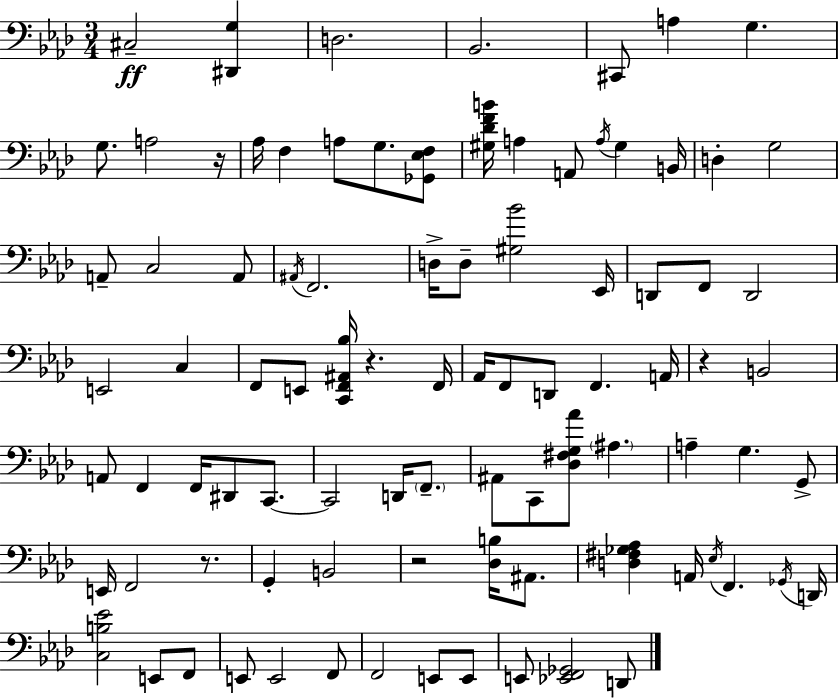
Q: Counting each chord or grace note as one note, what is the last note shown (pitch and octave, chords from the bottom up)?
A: D2